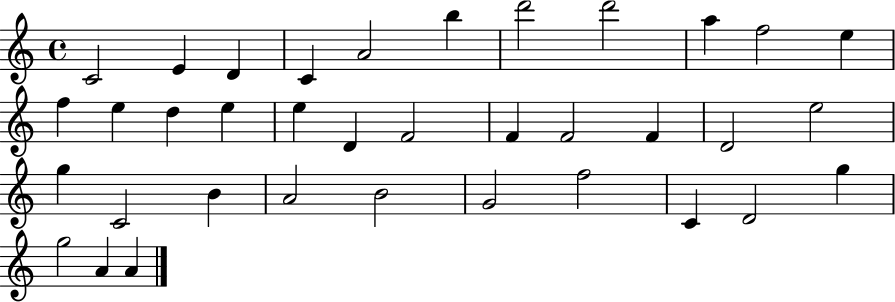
{
  \clef treble
  \time 4/4
  \defaultTimeSignature
  \key c \major
  c'2 e'4 d'4 | c'4 a'2 b''4 | d'''2 d'''2 | a''4 f''2 e''4 | \break f''4 e''4 d''4 e''4 | e''4 d'4 f'2 | f'4 f'2 f'4 | d'2 e''2 | \break g''4 c'2 b'4 | a'2 b'2 | g'2 f''2 | c'4 d'2 g''4 | \break g''2 a'4 a'4 | \bar "|."
}